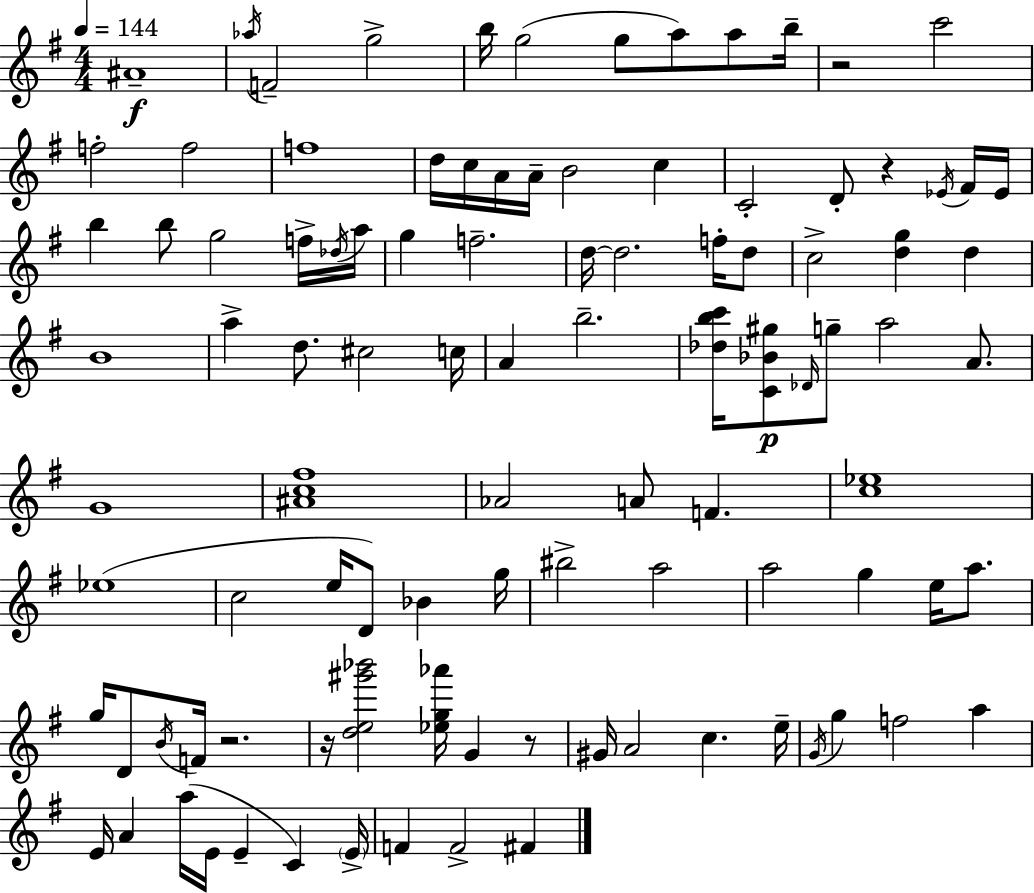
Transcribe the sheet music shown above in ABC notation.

X:1
T:
M:4/4
L:1/8
Q:1/4=144
K:Em
!f!!tenuto!^A8 | {/_a/2} !tenuto!=F4 !accent!g4 | b/2 (g4 g a) a !tenuto!b/2 | z4 c'4 |
.=f4 =f4 | =f8 | d/2 c/2 A/2 !tenuto!A/2 B4 c2 | .C4 .D z2 {/_E/2} F/2 _E/2 |
b2 b g4 !accent!=f/2 {/_d/2} a/2 | g2 !tenuto!=f6 | d/2- d6 .=f/2 d | !accent!c4 [dg]2 d2 |
B8 | !accent!a2 d3/2 ^c4 =c/2 | A2 !tenuto!b6 | [_dbc']/2 !p![C_B^g] {_D/2} !tenuto!=g a4 A3/2 |
G8 | [^Acf]8 | _A4 =A =F3 | [c_e]8 |
(_e8 | c4 e/2 D) _B2 g/2 | !accent!^b4 a4 | a4 g2 e/2 a3/2 |
g/2 D {/B/2} =F/2 z6 | z/2 [de^g'_b']4 [_e=g_a']/2 =G2 z | ^G/2 A4 c3 !tenuto!e/2 | {/G/2} g2 =f4 a2 |
E/2 A2 (a/2 E/2 !tenuto!E2 C2) !accent!E/2 | =F2 !accent!=F4 ^F2 |]